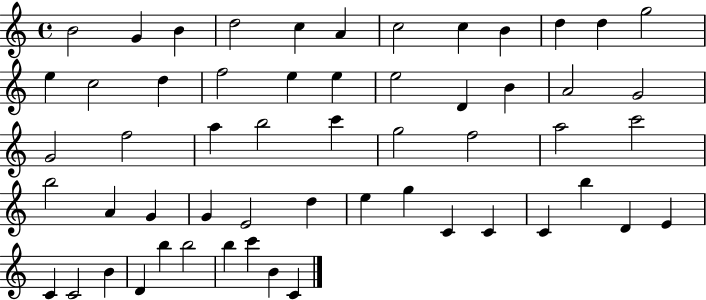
B4/h G4/q B4/q D5/h C5/q A4/q C5/h C5/q B4/q D5/q D5/q G5/h E5/q C5/h D5/q F5/h E5/q E5/q E5/h D4/q B4/q A4/h G4/h G4/h F5/h A5/q B5/h C6/q G5/h F5/h A5/h C6/h B5/h A4/q G4/q G4/q E4/h D5/q E5/q G5/q C4/q C4/q C4/q B5/q D4/q E4/q C4/q C4/h B4/q D4/q B5/q B5/h B5/q C6/q B4/q C4/q